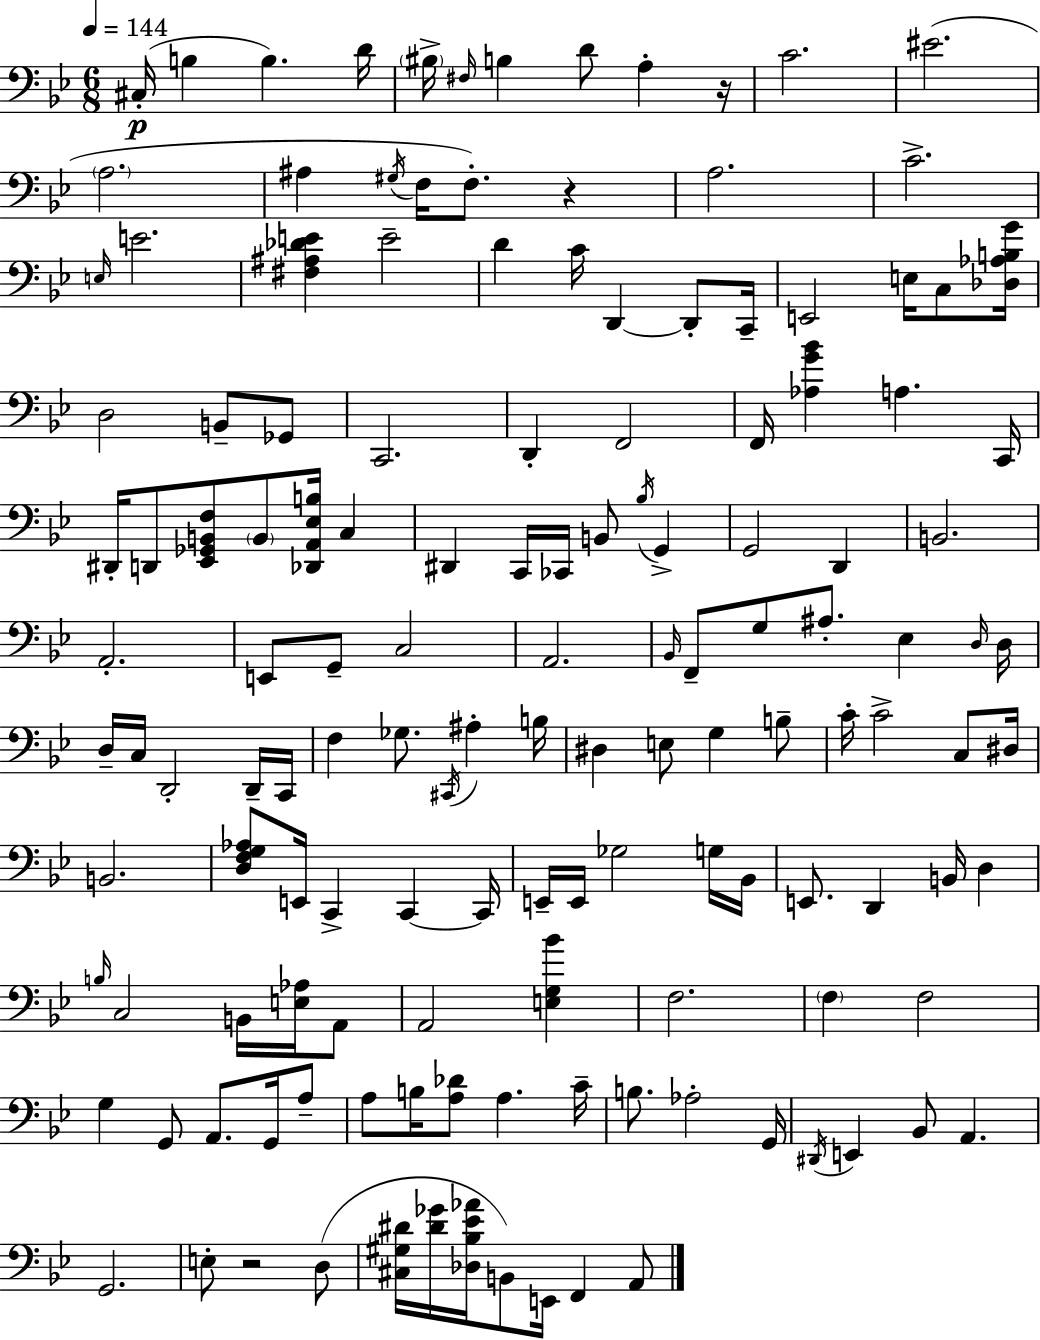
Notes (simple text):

C#3/s B3/q B3/q. D4/s B#3/s {F#3/s} B3/q D4/e A3/q R/s C4/h. E#4/h. A3/h. A#3/q {G#3/s} F3/s F3/e. R/q A3/h. C4/h. {E3/s} E4/h. [F#3,A#3,Db4,E4]/q E4/h D4/q C4/s D2/q D2/e C2/s E2/h E3/s C3/e [Db3,Ab3,B3,G4]/s D3/h B2/e Gb2/e C2/h. D2/q F2/h F2/s [Ab3,G4,Bb4]/q A3/q. C2/s D#2/s D2/e [Eb2,Gb2,B2,F3]/e B2/e [Db2,A2,Eb3,B3]/s C3/q D#2/q C2/s Cb2/s B2/e {Bb3/s} G2/q G2/h D2/q B2/h. A2/h. E2/e G2/e C3/h A2/h. {Bb2/s} F2/e G3/e A#3/e. Eb3/q {D3/s} D3/s D3/s C3/s D2/h D2/s C2/s F3/q Gb3/e. {C#2/s} A#3/q B3/s D#3/q E3/e G3/q B3/e C4/s C4/h C3/e D#3/s B2/h. [D3,F3,G3,Ab3]/e E2/s C2/q C2/q C2/s E2/s E2/s Gb3/h G3/s Bb2/s E2/e. D2/q B2/s D3/q {B3/s} C3/h B2/s [E3,Ab3]/s A2/e A2/h [E3,G3,Bb4]/q F3/h. F3/q F3/h G3/q G2/e A2/e. G2/s A3/e A3/e B3/s [A3,Db4]/e A3/q. C4/s B3/e. Ab3/h G2/s {D#2/s} E2/q Bb2/e A2/q. G2/h. E3/e R/h D3/e [C#3,G#3,D#4]/s [D#4,Gb4]/s [Db3,Bb3,Eb4,Ab4]/s B2/e E2/s F2/q A2/e